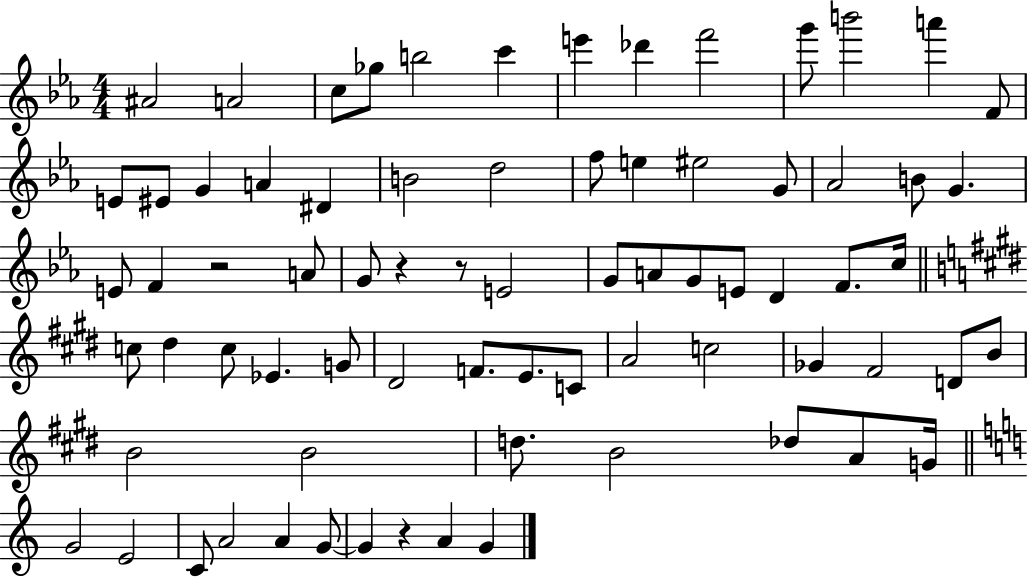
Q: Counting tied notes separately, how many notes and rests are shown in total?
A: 74